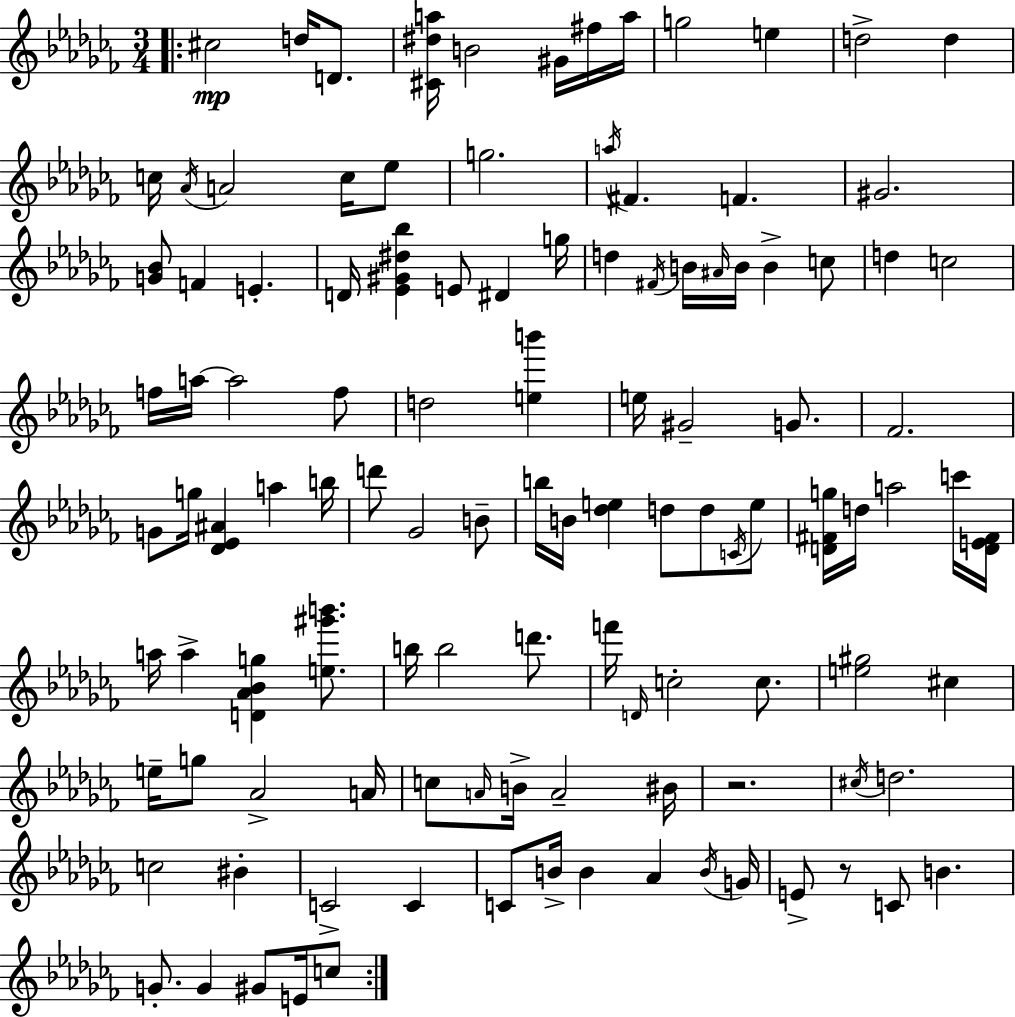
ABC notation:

X:1
T:
M:3/4
L:1/8
K:Abm
|: !mp!^c4 =d/2 =D3/2 | [^C^d=a]/2 =B4 ^G/2 ^f/2 =a/2 | =g4 =e2 | !accent!=d4 =d2 |
=c/2 {/A/2} =A4 =c/2 e | =g6 | {/=a/2} ^F3 =F3 | ^G6 |
[=GB] =F2 .=E3 | =D/2 [E^G^db]2 =E ^D2 =g/2 | =d2 {/^F/2} =B/2 {^A/2} =B/2 !accent!=B2 =c | =d2 =c4 |
=f/2 =a/2- =a4 =f | =d4 [=e=b']2 | =e/2 !tenuto!^G4 =G3/2 | F6 |
=G =g/2 [DE^A]2 =a2 =b/2 | =d' G4 !tenuto!=B | =b/2 =B/2 [d=e]2 =d =d {/=C/2} =e | [=D^F=g]/2 =d/2 =a4 =c'/2 [=D=E^F]/2 |
=a/2 !accent!=a2 [=D_AB=g]2 [=e^g'=b']3/2 | =b/2 =b4 =d'3/2 | =f'/2 {=D/2} .=c4 =c3/2 | [=e^g]4 ^c2 |
!tenuto!=e/2 =g !accent!A4 =A/2 | =c {=A/2} !accent!=B/2 !tenuto!=A4 ^B/2 | z6 | {/^c/2} =d6 |
=c4 .^B2 | !accent!=C4 =C2 | =C !accent!=B/2 =B2 A2 {/=B/2} =G/2 | !accent!=E z =C =B3 |
.=G3/2 =G2 ^G =E/2 =c :|